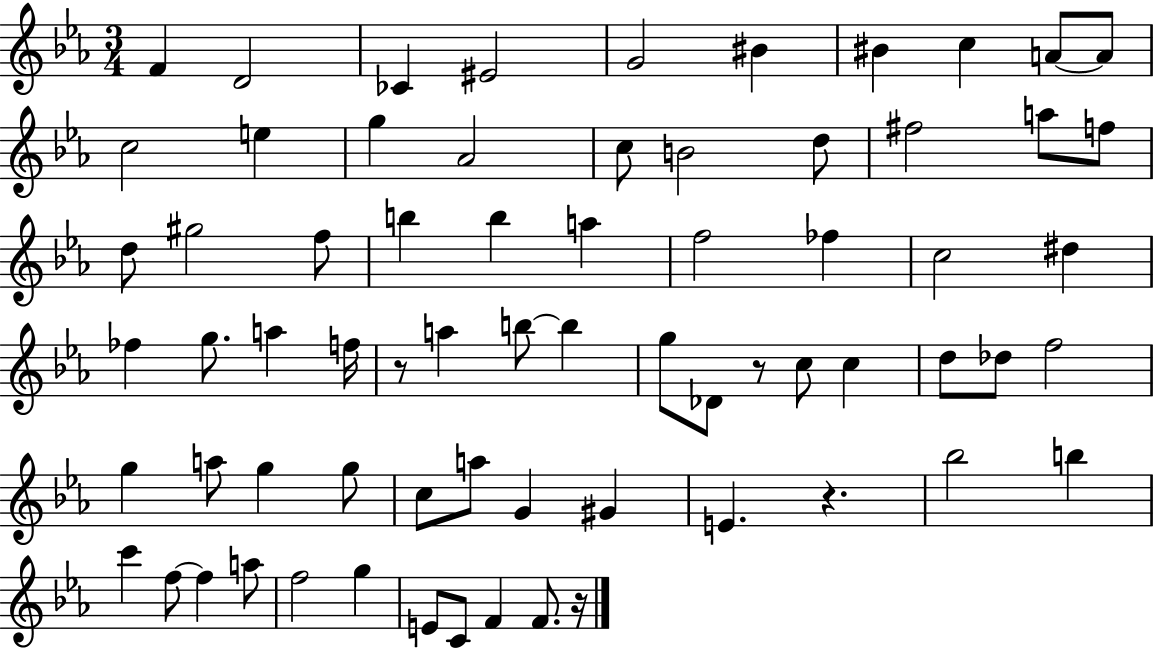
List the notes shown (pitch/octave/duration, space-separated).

F4/q D4/h Cb4/q E#4/h G4/h B#4/q B#4/q C5/q A4/e A4/e C5/h E5/q G5/q Ab4/h C5/e B4/h D5/e F#5/h A5/e F5/e D5/e G#5/h F5/e B5/q B5/q A5/q F5/h Fb5/q C5/h D#5/q Fb5/q G5/e. A5/q F5/s R/e A5/q B5/e B5/q G5/e Db4/e R/e C5/e C5/q D5/e Db5/e F5/h G5/q A5/e G5/q G5/e C5/e A5/e G4/q G#4/q E4/q. R/q. Bb5/h B5/q C6/q F5/e F5/q A5/e F5/h G5/q E4/e C4/e F4/q F4/e. R/s